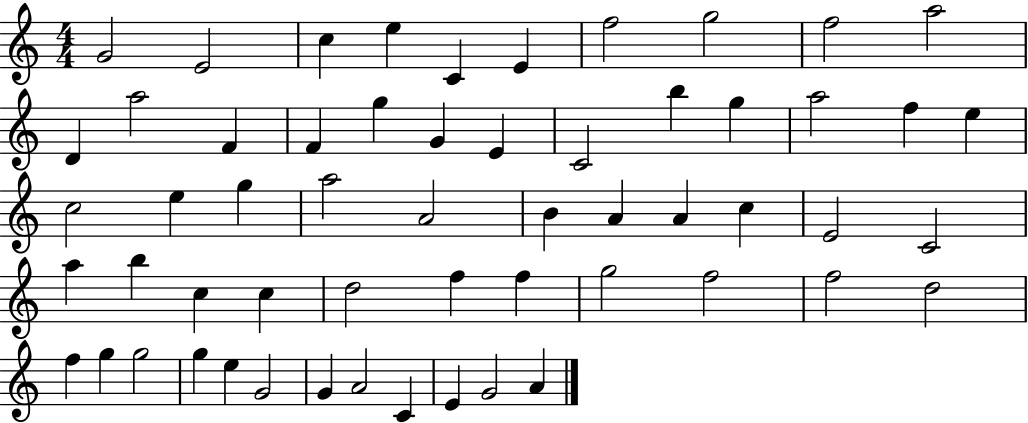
{
  \clef treble
  \numericTimeSignature
  \time 4/4
  \key c \major
  g'2 e'2 | c''4 e''4 c'4 e'4 | f''2 g''2 | f''2 a''2 | \break d'4 a''2 f'4 | f'4 g''4 g'4 e'4 | c'2 b''4 g''4 | a''2 f''4 e''4 | \break c''2 e''4 g''4 | a''2 a'2 | b'4 a'4 a'4 c''4 | e'2 c'2 | \break a''4 b''4 c''4 c''4 | d''2 f''4 f''4 | g''2 f''2 | f''2 d''2 | \break f''4 g''4 g''2 | g''4 e''4 g'2 | g'4 a'2 c'4 | e'4 g'2 a'4 | \break \bar "|."
}